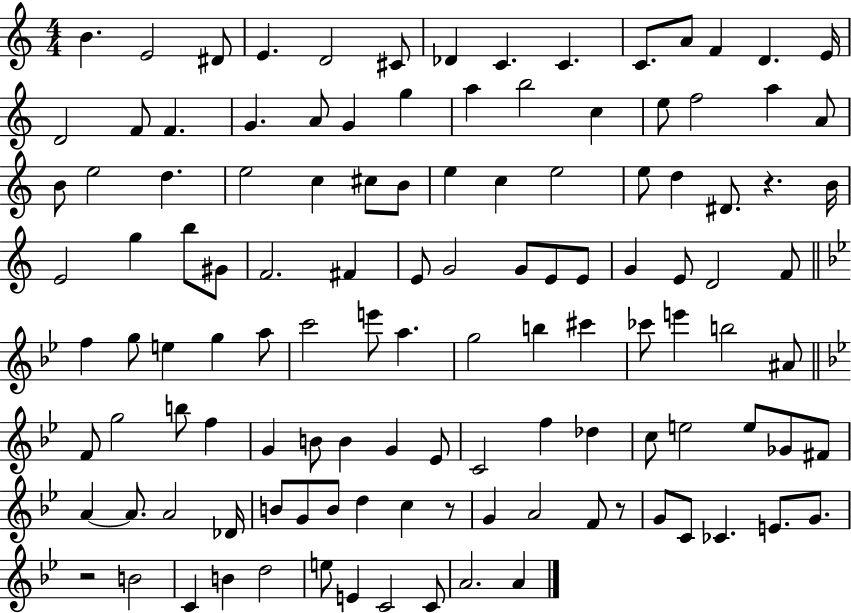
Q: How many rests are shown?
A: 4